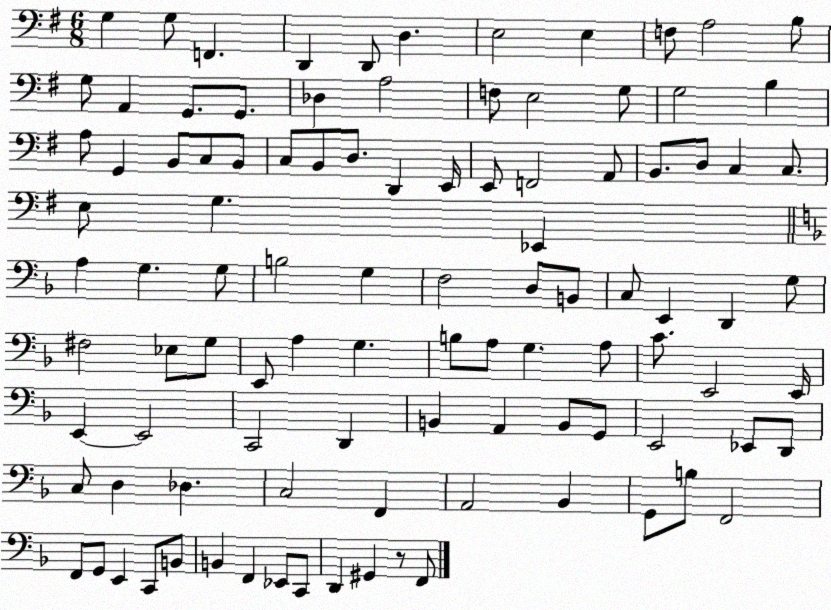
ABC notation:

X:1
T:
M:6/8
L:1/8
K:G clef=bass
G,2 G, =F,,3 | D,,2 D,, D,3 | E,4 E,2 | =F, A,4 B, |
G, A,,2 G,,3/2 G,,3/2 | _D,2 A,4 | =F, E,4 G, | G,4 B,2 |
A, G,,2 B,, C, B,, | C, B,, D,3/2 D,,2 E,,/2 | E,, =F,,4 A,, | B,,3/2 D, C,2 C,3/2 |
E, G,3 _E,,2 ||
K:F clef=bass
A,2 G,3 G, | =B,4 G,2 | F,4 D, =B,, | C, E,,2 D,,2 G, |
^F,4 _E, G, | E,, A,2 G,3 | =B, A, G,3 A, | C3/2 E,,4 E,,/2 |
E,,2- E,,4 | C,,4 D,,2 | =B,,2 A,,2 =B,, G,, | E,,4 _E,, D,, |
C, D,2 _D,3 | C,4 F,,2 | A,,4 B,,2 | G,, =B, F,,4 |
F,, G,, E,,2 C,, =B,, | =B,,2 F,,2 _E,, C,, | D,,2 ^G,,2 z F,, |]